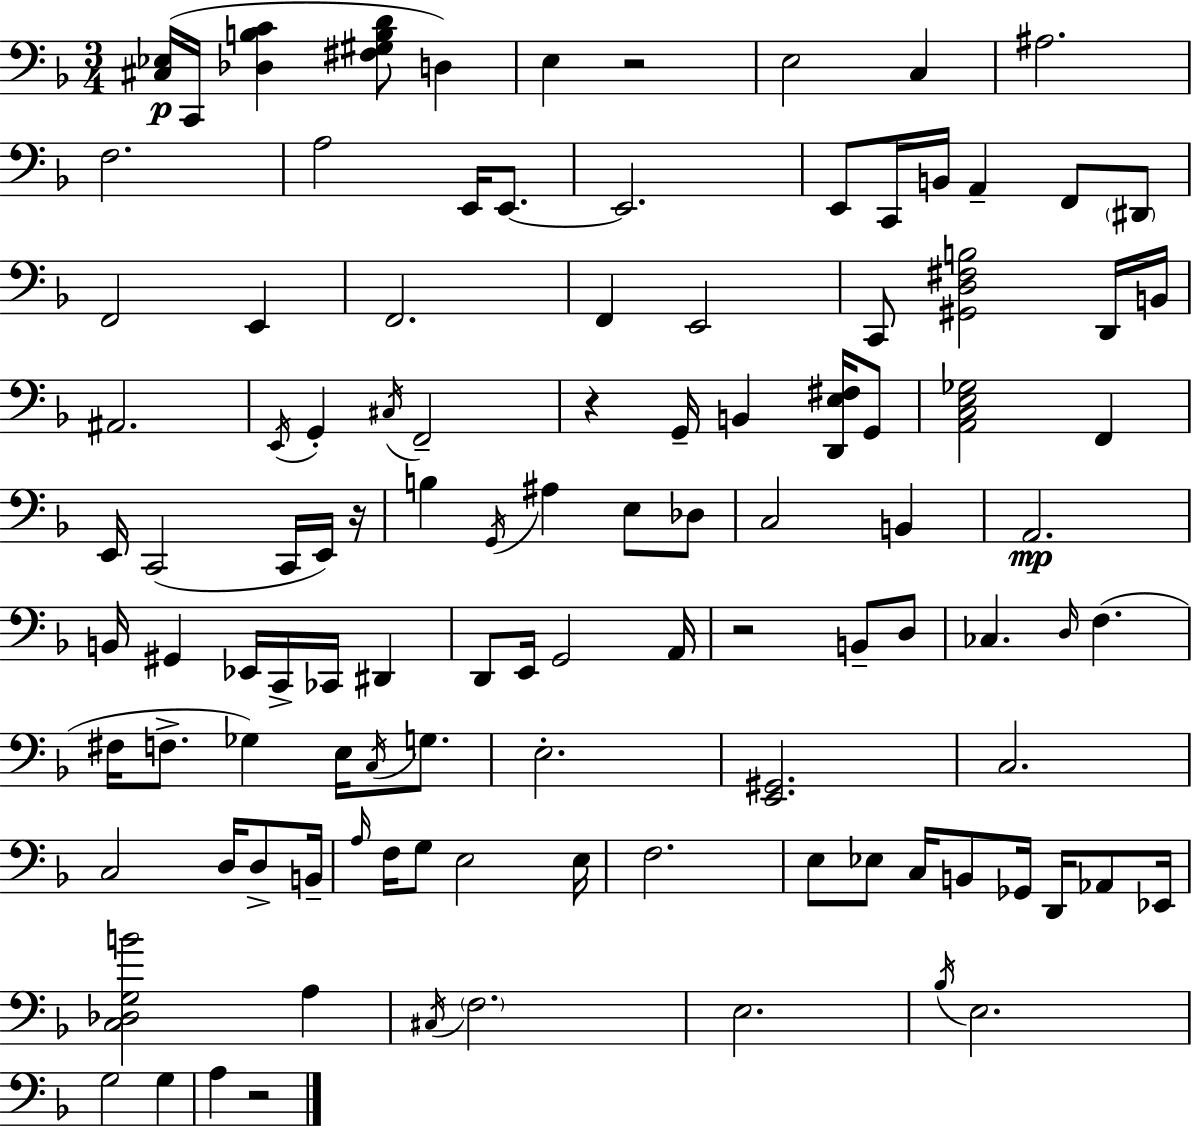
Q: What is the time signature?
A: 3/4